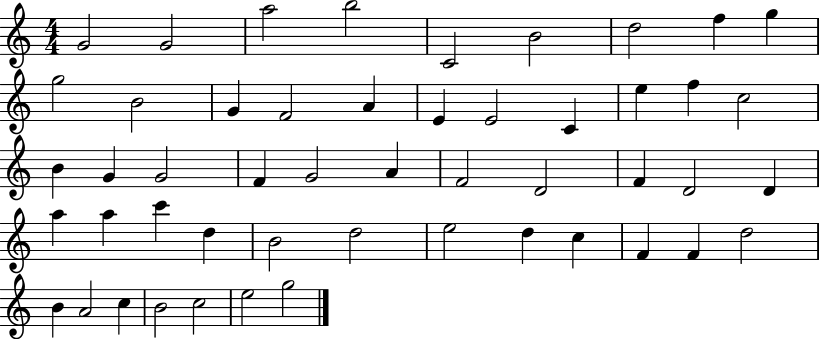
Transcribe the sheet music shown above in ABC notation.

X:1
T:
M:4/4
L:1/8
K:C
G4 G4 | a4 b4 | C4 B4 | d4 f2 g2 |
g4 B4 | G2 F4 A2 | E2 E4 C2 | e2 f2 c4 |
B2 G2 G4 | F2 G4 A2 | F4 D4 | F2 D4 D2 |
a2 a2 c'2 d2 | B4 d4 | e4 d2 c2 | F2 F2 d4 |
B2 A4 c2 | B4 c4 | e4 g4 |]